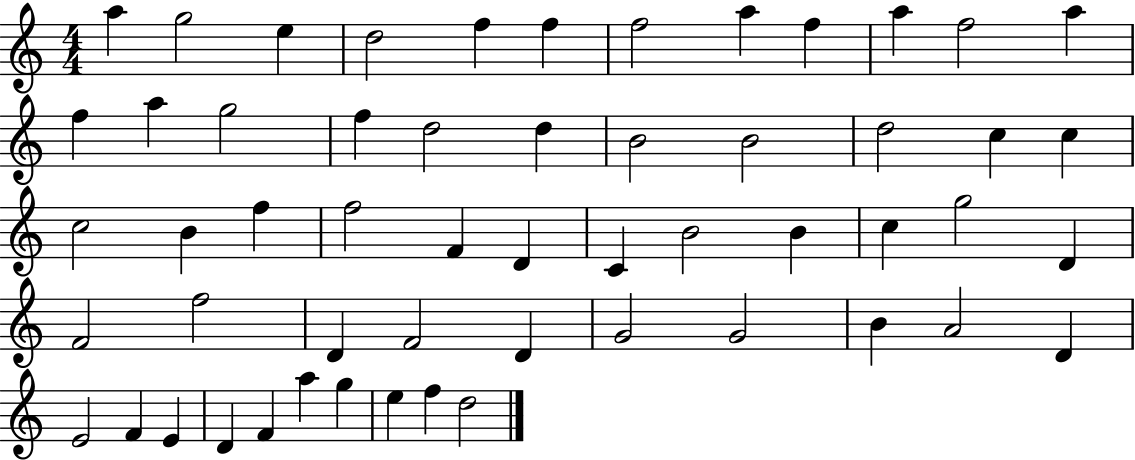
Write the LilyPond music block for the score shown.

{
  \clef treble
  \numericTimeSignature
  \time 4/4
  \key c \major
  a''4 g''2 e''4 | d''2 f''4 f''4 | f''2 a''4 f''4 | a''4 f''2 a''4 | \break f''4 a''4 g''2 | f''4 d''2 d''4 | b'2 b'2 | d''2 c''4 c''4 | \break c''2 b'4 f''4 | f''2 f'4 d'4 | c'4 b'2 b'4 | c''4 g''2 d'4 | \break f'2 f''2 | d'4 f'2 d'4 | g'2 g'2 | b'4 a'2 d'4 | \break e'2 f'4 e'4 | d'4 f'4 a''4 g''4 | e''4 f''4 d''2 | \bar "|."
}